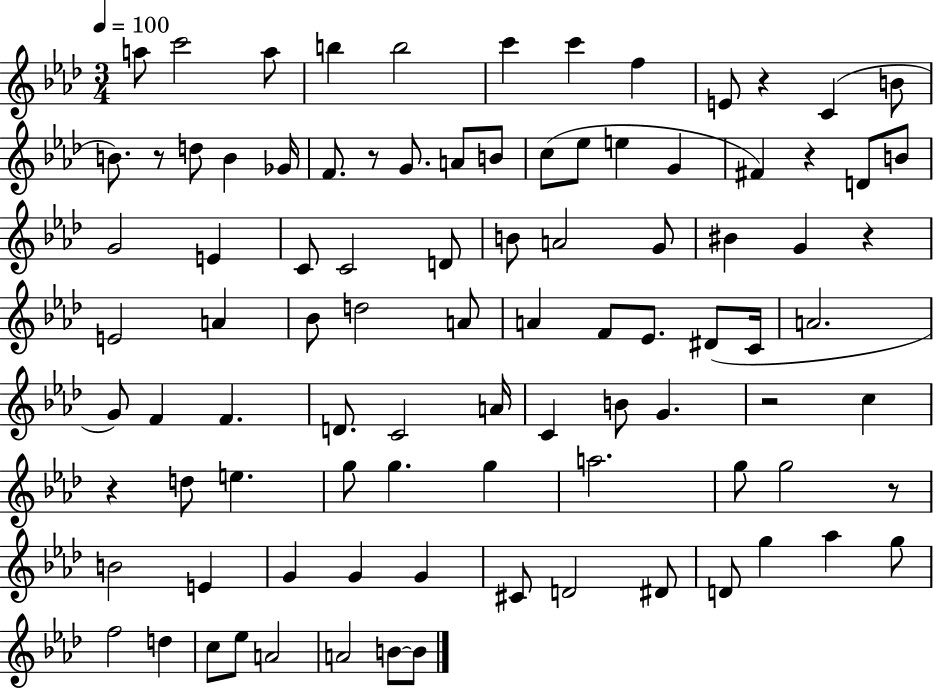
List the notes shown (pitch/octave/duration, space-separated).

A5/e C6/h A5/e B5/q B5/h C6/q C6/q F5/q E4/e R/q C4/q B4/e B4/e. R/e D5/e B4/q Gb4/s F4/e. R/e G4/e. A4/e B4/e C5/e Eb5/e E5/q G4/q F#4/q R/q D4/e B4/e G4/h E4/q C4/e C4/h D4/e B4/e A4/h G4/e B#4/q G4/q R/q E4/h A4/q Bb4/e D5/h A4/e A4/q F4/e Eb4/e. D#4/e C4/s A4/h. G4/e F4/q F4/q. D4/e. C4/h A4/s C4/q B4/e G4/q. R/h C5/q R/q D5/e E5/q. G5/e G5/q. G5/q A5/h. G5/e G5/h R/e B4/h E4/q G4/q G4/q G4/q C#4/e D4/h D#4/e D4/e G5/q Ab5/q G5/e F5/h D5/q C5/e Eb5/e A4/h A4/h B4/e B4/e